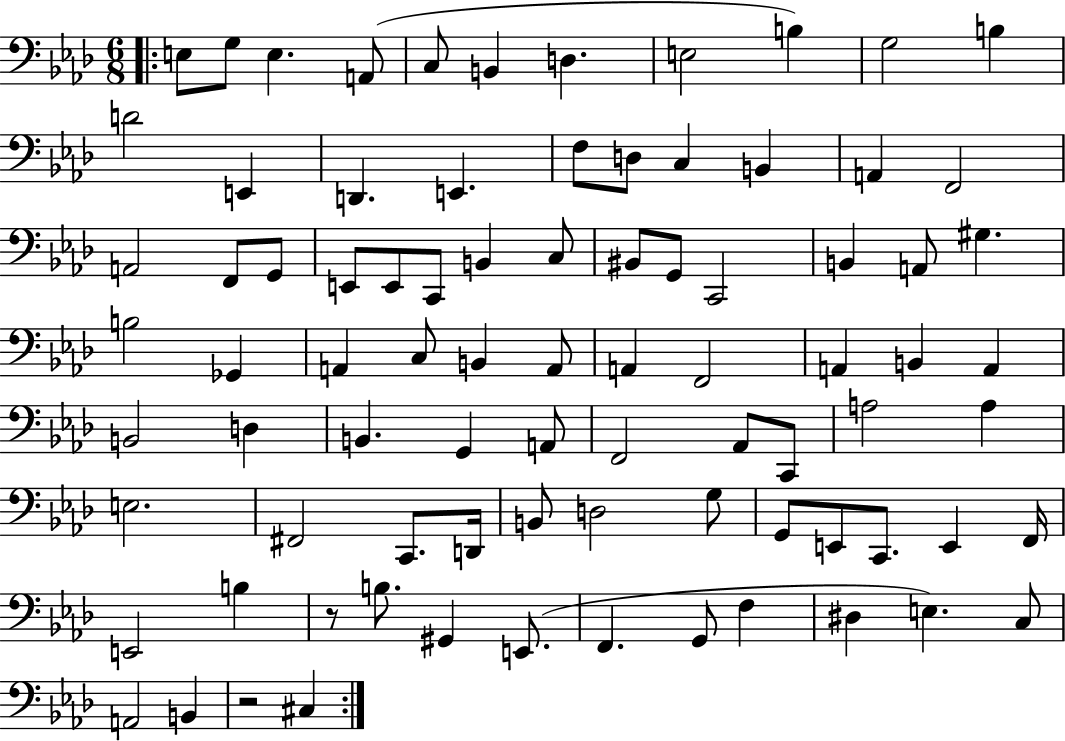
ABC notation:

X:1
T:
M:6/8
L:1/8
K:Ab clef=bass
|: =E, G, =E,3 (=A,, | C, =B,,2 =D,3 | =E,4 =B,2) | G,4 =B,2 |
=D4 =E,,2 | =D,,3 =E,,3 | F, =D, C,2 =B,,2 | =A,,2 F,,4 |
=A,,4 F,, G,, | =E,, =E,, C,, =B,,2 C, | ^B,, G,, C,,4 | =B,,2 =A,, ^G,3 |
=B,4 _G,,2 | =A,,2 C, =B,,2 =A,, | =A,,2 F,,4 | =A,,2 =B,,2 =A,,2 |
=B,,4 =D,2 | =B,,3 G,,2 =A,, | F,,4 A,, C,, | =A,4 =A,2 |
=E,6 | ^F,,4 C,,3/2 =D,,/2 | =B,, =D,4 G, | G,, =E,, C,,3/2 =E,,2 F,,/2 |
=E,,4 =B,2 | z =B,3/2 ^G,,2 (=E,,3/2 | F,,3 G,, F,2 | ^D,2 =E,3) C, |
=A,,4 =B,,2 | z4 ^C,2 :|